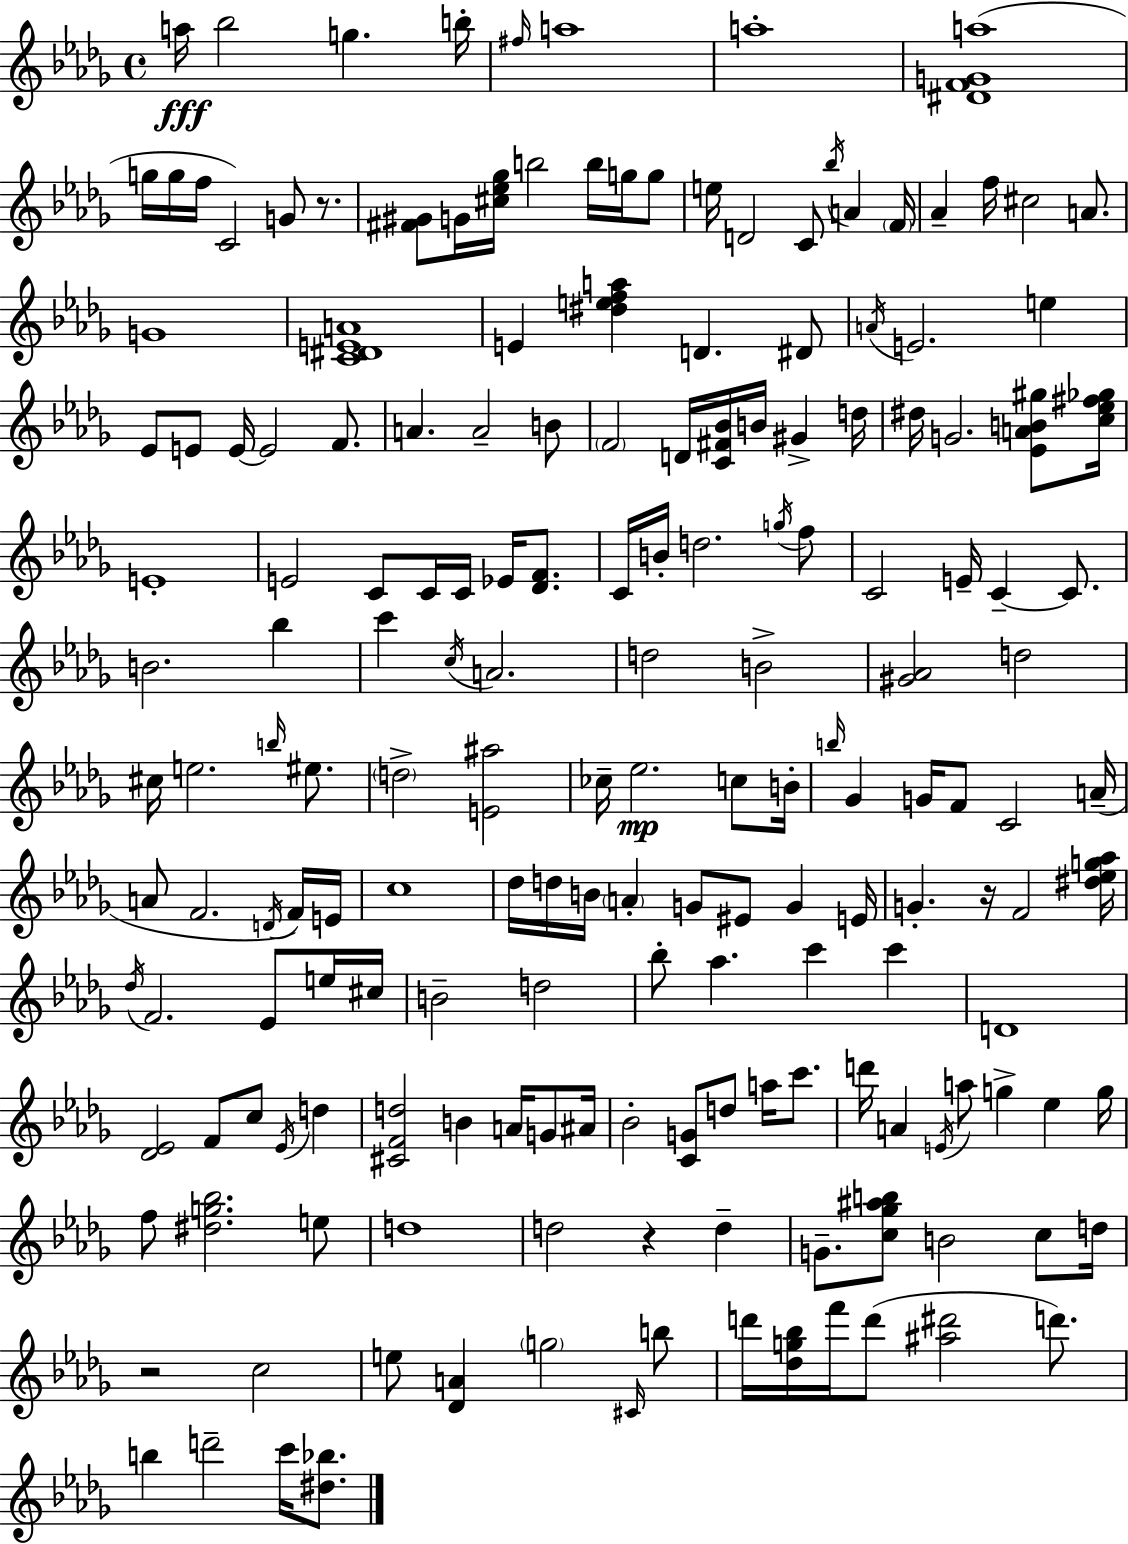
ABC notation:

X:1
T:
M:C
L:1/8
K:Bbm
!fff!=a/2 b4 =g3 .=b/2 | {^f/2} =a8 | .=a8 | ([^DF=G=a]8 |
=g/2 =g/2 f/2 C4) =G z3/2 | [^F^G] =G/2 [^ce_g]/2 =b4 =b/2 =g/2 =g | =e/2 =D4 C {/b/2} =A2 F/2 | !tenuto!A2 f/2 ^c4 =A3/2 |
=G8 | [C^D=E=A]8 | =E2 [^d=ef=a]2 =D3 ^D | {/=A/2} =E6 =e2 |
E =E =E/2- =E4 F3/2 | =A3 !tenuto!=A4 =B | F4 =D/2 [C^FB]/2 =B/2 !accent!^G2 =d/2 | ^d/2 =G6 [E=A=B^g] [ce^f_g]/2 |
.=E8 | =E4 C C/2 C/2 _E/2 [DF]3/2 | C/2 .=B/2 =d6 {/=g/2} f | C4 !tenuto!=E/2 !tenuto!C2- C3/2 |
=B6 _b2 | c'2 {/c/2} =A6 | =d4 !accent!=B4 | [^GA]4 =d4 |
^c/2 =e6 {=b/2} ^e3/2 | !accent!=d4 [=E^a]4 | !tenuto!_c/2 !mp!e6 =c .=B/2 | {=b/2} G2 =G/2 F C4 (!tenuto!=A/2 |
=A F6 {/=D/2} F/2) =E/2 | c8 | d/2 =d/2 =B/2 .=A2 =G ^E =G2 =E/2 | .=G3 z/2 F4 [^de=ga]/2 |
{/d/2} F6 E =e/2 ^c/2 | !tenuto!=B4 =d4 | .b a3 c'2 c'2 | =D8 |
[DE]4 F c {/E/2} =d2 | [^CF=d]4 =B2 =A/2 =G ^A/2 | .B4 [C=G] =d =a/2 c'3/2 | =d'/2 =A2 {/=E/2} =a !accent!=g2 _e2 =g/2 |
f [^d=gb]6 =e | =d8 | =d4 z2 !tenuto!=d2 | !tenuto!=G3/2 [c_g^a=b] =B4 c =d/2 |
z4 c4 | =e [D=A]2 =g4 {^C/2} =b | =d'/2 [_d=gb]/2 f'/2 (=d' [^a^d']4 =d'3/2) | =b2 !tenuto!=d'4 c'/2 [^d_b]3/2 |]